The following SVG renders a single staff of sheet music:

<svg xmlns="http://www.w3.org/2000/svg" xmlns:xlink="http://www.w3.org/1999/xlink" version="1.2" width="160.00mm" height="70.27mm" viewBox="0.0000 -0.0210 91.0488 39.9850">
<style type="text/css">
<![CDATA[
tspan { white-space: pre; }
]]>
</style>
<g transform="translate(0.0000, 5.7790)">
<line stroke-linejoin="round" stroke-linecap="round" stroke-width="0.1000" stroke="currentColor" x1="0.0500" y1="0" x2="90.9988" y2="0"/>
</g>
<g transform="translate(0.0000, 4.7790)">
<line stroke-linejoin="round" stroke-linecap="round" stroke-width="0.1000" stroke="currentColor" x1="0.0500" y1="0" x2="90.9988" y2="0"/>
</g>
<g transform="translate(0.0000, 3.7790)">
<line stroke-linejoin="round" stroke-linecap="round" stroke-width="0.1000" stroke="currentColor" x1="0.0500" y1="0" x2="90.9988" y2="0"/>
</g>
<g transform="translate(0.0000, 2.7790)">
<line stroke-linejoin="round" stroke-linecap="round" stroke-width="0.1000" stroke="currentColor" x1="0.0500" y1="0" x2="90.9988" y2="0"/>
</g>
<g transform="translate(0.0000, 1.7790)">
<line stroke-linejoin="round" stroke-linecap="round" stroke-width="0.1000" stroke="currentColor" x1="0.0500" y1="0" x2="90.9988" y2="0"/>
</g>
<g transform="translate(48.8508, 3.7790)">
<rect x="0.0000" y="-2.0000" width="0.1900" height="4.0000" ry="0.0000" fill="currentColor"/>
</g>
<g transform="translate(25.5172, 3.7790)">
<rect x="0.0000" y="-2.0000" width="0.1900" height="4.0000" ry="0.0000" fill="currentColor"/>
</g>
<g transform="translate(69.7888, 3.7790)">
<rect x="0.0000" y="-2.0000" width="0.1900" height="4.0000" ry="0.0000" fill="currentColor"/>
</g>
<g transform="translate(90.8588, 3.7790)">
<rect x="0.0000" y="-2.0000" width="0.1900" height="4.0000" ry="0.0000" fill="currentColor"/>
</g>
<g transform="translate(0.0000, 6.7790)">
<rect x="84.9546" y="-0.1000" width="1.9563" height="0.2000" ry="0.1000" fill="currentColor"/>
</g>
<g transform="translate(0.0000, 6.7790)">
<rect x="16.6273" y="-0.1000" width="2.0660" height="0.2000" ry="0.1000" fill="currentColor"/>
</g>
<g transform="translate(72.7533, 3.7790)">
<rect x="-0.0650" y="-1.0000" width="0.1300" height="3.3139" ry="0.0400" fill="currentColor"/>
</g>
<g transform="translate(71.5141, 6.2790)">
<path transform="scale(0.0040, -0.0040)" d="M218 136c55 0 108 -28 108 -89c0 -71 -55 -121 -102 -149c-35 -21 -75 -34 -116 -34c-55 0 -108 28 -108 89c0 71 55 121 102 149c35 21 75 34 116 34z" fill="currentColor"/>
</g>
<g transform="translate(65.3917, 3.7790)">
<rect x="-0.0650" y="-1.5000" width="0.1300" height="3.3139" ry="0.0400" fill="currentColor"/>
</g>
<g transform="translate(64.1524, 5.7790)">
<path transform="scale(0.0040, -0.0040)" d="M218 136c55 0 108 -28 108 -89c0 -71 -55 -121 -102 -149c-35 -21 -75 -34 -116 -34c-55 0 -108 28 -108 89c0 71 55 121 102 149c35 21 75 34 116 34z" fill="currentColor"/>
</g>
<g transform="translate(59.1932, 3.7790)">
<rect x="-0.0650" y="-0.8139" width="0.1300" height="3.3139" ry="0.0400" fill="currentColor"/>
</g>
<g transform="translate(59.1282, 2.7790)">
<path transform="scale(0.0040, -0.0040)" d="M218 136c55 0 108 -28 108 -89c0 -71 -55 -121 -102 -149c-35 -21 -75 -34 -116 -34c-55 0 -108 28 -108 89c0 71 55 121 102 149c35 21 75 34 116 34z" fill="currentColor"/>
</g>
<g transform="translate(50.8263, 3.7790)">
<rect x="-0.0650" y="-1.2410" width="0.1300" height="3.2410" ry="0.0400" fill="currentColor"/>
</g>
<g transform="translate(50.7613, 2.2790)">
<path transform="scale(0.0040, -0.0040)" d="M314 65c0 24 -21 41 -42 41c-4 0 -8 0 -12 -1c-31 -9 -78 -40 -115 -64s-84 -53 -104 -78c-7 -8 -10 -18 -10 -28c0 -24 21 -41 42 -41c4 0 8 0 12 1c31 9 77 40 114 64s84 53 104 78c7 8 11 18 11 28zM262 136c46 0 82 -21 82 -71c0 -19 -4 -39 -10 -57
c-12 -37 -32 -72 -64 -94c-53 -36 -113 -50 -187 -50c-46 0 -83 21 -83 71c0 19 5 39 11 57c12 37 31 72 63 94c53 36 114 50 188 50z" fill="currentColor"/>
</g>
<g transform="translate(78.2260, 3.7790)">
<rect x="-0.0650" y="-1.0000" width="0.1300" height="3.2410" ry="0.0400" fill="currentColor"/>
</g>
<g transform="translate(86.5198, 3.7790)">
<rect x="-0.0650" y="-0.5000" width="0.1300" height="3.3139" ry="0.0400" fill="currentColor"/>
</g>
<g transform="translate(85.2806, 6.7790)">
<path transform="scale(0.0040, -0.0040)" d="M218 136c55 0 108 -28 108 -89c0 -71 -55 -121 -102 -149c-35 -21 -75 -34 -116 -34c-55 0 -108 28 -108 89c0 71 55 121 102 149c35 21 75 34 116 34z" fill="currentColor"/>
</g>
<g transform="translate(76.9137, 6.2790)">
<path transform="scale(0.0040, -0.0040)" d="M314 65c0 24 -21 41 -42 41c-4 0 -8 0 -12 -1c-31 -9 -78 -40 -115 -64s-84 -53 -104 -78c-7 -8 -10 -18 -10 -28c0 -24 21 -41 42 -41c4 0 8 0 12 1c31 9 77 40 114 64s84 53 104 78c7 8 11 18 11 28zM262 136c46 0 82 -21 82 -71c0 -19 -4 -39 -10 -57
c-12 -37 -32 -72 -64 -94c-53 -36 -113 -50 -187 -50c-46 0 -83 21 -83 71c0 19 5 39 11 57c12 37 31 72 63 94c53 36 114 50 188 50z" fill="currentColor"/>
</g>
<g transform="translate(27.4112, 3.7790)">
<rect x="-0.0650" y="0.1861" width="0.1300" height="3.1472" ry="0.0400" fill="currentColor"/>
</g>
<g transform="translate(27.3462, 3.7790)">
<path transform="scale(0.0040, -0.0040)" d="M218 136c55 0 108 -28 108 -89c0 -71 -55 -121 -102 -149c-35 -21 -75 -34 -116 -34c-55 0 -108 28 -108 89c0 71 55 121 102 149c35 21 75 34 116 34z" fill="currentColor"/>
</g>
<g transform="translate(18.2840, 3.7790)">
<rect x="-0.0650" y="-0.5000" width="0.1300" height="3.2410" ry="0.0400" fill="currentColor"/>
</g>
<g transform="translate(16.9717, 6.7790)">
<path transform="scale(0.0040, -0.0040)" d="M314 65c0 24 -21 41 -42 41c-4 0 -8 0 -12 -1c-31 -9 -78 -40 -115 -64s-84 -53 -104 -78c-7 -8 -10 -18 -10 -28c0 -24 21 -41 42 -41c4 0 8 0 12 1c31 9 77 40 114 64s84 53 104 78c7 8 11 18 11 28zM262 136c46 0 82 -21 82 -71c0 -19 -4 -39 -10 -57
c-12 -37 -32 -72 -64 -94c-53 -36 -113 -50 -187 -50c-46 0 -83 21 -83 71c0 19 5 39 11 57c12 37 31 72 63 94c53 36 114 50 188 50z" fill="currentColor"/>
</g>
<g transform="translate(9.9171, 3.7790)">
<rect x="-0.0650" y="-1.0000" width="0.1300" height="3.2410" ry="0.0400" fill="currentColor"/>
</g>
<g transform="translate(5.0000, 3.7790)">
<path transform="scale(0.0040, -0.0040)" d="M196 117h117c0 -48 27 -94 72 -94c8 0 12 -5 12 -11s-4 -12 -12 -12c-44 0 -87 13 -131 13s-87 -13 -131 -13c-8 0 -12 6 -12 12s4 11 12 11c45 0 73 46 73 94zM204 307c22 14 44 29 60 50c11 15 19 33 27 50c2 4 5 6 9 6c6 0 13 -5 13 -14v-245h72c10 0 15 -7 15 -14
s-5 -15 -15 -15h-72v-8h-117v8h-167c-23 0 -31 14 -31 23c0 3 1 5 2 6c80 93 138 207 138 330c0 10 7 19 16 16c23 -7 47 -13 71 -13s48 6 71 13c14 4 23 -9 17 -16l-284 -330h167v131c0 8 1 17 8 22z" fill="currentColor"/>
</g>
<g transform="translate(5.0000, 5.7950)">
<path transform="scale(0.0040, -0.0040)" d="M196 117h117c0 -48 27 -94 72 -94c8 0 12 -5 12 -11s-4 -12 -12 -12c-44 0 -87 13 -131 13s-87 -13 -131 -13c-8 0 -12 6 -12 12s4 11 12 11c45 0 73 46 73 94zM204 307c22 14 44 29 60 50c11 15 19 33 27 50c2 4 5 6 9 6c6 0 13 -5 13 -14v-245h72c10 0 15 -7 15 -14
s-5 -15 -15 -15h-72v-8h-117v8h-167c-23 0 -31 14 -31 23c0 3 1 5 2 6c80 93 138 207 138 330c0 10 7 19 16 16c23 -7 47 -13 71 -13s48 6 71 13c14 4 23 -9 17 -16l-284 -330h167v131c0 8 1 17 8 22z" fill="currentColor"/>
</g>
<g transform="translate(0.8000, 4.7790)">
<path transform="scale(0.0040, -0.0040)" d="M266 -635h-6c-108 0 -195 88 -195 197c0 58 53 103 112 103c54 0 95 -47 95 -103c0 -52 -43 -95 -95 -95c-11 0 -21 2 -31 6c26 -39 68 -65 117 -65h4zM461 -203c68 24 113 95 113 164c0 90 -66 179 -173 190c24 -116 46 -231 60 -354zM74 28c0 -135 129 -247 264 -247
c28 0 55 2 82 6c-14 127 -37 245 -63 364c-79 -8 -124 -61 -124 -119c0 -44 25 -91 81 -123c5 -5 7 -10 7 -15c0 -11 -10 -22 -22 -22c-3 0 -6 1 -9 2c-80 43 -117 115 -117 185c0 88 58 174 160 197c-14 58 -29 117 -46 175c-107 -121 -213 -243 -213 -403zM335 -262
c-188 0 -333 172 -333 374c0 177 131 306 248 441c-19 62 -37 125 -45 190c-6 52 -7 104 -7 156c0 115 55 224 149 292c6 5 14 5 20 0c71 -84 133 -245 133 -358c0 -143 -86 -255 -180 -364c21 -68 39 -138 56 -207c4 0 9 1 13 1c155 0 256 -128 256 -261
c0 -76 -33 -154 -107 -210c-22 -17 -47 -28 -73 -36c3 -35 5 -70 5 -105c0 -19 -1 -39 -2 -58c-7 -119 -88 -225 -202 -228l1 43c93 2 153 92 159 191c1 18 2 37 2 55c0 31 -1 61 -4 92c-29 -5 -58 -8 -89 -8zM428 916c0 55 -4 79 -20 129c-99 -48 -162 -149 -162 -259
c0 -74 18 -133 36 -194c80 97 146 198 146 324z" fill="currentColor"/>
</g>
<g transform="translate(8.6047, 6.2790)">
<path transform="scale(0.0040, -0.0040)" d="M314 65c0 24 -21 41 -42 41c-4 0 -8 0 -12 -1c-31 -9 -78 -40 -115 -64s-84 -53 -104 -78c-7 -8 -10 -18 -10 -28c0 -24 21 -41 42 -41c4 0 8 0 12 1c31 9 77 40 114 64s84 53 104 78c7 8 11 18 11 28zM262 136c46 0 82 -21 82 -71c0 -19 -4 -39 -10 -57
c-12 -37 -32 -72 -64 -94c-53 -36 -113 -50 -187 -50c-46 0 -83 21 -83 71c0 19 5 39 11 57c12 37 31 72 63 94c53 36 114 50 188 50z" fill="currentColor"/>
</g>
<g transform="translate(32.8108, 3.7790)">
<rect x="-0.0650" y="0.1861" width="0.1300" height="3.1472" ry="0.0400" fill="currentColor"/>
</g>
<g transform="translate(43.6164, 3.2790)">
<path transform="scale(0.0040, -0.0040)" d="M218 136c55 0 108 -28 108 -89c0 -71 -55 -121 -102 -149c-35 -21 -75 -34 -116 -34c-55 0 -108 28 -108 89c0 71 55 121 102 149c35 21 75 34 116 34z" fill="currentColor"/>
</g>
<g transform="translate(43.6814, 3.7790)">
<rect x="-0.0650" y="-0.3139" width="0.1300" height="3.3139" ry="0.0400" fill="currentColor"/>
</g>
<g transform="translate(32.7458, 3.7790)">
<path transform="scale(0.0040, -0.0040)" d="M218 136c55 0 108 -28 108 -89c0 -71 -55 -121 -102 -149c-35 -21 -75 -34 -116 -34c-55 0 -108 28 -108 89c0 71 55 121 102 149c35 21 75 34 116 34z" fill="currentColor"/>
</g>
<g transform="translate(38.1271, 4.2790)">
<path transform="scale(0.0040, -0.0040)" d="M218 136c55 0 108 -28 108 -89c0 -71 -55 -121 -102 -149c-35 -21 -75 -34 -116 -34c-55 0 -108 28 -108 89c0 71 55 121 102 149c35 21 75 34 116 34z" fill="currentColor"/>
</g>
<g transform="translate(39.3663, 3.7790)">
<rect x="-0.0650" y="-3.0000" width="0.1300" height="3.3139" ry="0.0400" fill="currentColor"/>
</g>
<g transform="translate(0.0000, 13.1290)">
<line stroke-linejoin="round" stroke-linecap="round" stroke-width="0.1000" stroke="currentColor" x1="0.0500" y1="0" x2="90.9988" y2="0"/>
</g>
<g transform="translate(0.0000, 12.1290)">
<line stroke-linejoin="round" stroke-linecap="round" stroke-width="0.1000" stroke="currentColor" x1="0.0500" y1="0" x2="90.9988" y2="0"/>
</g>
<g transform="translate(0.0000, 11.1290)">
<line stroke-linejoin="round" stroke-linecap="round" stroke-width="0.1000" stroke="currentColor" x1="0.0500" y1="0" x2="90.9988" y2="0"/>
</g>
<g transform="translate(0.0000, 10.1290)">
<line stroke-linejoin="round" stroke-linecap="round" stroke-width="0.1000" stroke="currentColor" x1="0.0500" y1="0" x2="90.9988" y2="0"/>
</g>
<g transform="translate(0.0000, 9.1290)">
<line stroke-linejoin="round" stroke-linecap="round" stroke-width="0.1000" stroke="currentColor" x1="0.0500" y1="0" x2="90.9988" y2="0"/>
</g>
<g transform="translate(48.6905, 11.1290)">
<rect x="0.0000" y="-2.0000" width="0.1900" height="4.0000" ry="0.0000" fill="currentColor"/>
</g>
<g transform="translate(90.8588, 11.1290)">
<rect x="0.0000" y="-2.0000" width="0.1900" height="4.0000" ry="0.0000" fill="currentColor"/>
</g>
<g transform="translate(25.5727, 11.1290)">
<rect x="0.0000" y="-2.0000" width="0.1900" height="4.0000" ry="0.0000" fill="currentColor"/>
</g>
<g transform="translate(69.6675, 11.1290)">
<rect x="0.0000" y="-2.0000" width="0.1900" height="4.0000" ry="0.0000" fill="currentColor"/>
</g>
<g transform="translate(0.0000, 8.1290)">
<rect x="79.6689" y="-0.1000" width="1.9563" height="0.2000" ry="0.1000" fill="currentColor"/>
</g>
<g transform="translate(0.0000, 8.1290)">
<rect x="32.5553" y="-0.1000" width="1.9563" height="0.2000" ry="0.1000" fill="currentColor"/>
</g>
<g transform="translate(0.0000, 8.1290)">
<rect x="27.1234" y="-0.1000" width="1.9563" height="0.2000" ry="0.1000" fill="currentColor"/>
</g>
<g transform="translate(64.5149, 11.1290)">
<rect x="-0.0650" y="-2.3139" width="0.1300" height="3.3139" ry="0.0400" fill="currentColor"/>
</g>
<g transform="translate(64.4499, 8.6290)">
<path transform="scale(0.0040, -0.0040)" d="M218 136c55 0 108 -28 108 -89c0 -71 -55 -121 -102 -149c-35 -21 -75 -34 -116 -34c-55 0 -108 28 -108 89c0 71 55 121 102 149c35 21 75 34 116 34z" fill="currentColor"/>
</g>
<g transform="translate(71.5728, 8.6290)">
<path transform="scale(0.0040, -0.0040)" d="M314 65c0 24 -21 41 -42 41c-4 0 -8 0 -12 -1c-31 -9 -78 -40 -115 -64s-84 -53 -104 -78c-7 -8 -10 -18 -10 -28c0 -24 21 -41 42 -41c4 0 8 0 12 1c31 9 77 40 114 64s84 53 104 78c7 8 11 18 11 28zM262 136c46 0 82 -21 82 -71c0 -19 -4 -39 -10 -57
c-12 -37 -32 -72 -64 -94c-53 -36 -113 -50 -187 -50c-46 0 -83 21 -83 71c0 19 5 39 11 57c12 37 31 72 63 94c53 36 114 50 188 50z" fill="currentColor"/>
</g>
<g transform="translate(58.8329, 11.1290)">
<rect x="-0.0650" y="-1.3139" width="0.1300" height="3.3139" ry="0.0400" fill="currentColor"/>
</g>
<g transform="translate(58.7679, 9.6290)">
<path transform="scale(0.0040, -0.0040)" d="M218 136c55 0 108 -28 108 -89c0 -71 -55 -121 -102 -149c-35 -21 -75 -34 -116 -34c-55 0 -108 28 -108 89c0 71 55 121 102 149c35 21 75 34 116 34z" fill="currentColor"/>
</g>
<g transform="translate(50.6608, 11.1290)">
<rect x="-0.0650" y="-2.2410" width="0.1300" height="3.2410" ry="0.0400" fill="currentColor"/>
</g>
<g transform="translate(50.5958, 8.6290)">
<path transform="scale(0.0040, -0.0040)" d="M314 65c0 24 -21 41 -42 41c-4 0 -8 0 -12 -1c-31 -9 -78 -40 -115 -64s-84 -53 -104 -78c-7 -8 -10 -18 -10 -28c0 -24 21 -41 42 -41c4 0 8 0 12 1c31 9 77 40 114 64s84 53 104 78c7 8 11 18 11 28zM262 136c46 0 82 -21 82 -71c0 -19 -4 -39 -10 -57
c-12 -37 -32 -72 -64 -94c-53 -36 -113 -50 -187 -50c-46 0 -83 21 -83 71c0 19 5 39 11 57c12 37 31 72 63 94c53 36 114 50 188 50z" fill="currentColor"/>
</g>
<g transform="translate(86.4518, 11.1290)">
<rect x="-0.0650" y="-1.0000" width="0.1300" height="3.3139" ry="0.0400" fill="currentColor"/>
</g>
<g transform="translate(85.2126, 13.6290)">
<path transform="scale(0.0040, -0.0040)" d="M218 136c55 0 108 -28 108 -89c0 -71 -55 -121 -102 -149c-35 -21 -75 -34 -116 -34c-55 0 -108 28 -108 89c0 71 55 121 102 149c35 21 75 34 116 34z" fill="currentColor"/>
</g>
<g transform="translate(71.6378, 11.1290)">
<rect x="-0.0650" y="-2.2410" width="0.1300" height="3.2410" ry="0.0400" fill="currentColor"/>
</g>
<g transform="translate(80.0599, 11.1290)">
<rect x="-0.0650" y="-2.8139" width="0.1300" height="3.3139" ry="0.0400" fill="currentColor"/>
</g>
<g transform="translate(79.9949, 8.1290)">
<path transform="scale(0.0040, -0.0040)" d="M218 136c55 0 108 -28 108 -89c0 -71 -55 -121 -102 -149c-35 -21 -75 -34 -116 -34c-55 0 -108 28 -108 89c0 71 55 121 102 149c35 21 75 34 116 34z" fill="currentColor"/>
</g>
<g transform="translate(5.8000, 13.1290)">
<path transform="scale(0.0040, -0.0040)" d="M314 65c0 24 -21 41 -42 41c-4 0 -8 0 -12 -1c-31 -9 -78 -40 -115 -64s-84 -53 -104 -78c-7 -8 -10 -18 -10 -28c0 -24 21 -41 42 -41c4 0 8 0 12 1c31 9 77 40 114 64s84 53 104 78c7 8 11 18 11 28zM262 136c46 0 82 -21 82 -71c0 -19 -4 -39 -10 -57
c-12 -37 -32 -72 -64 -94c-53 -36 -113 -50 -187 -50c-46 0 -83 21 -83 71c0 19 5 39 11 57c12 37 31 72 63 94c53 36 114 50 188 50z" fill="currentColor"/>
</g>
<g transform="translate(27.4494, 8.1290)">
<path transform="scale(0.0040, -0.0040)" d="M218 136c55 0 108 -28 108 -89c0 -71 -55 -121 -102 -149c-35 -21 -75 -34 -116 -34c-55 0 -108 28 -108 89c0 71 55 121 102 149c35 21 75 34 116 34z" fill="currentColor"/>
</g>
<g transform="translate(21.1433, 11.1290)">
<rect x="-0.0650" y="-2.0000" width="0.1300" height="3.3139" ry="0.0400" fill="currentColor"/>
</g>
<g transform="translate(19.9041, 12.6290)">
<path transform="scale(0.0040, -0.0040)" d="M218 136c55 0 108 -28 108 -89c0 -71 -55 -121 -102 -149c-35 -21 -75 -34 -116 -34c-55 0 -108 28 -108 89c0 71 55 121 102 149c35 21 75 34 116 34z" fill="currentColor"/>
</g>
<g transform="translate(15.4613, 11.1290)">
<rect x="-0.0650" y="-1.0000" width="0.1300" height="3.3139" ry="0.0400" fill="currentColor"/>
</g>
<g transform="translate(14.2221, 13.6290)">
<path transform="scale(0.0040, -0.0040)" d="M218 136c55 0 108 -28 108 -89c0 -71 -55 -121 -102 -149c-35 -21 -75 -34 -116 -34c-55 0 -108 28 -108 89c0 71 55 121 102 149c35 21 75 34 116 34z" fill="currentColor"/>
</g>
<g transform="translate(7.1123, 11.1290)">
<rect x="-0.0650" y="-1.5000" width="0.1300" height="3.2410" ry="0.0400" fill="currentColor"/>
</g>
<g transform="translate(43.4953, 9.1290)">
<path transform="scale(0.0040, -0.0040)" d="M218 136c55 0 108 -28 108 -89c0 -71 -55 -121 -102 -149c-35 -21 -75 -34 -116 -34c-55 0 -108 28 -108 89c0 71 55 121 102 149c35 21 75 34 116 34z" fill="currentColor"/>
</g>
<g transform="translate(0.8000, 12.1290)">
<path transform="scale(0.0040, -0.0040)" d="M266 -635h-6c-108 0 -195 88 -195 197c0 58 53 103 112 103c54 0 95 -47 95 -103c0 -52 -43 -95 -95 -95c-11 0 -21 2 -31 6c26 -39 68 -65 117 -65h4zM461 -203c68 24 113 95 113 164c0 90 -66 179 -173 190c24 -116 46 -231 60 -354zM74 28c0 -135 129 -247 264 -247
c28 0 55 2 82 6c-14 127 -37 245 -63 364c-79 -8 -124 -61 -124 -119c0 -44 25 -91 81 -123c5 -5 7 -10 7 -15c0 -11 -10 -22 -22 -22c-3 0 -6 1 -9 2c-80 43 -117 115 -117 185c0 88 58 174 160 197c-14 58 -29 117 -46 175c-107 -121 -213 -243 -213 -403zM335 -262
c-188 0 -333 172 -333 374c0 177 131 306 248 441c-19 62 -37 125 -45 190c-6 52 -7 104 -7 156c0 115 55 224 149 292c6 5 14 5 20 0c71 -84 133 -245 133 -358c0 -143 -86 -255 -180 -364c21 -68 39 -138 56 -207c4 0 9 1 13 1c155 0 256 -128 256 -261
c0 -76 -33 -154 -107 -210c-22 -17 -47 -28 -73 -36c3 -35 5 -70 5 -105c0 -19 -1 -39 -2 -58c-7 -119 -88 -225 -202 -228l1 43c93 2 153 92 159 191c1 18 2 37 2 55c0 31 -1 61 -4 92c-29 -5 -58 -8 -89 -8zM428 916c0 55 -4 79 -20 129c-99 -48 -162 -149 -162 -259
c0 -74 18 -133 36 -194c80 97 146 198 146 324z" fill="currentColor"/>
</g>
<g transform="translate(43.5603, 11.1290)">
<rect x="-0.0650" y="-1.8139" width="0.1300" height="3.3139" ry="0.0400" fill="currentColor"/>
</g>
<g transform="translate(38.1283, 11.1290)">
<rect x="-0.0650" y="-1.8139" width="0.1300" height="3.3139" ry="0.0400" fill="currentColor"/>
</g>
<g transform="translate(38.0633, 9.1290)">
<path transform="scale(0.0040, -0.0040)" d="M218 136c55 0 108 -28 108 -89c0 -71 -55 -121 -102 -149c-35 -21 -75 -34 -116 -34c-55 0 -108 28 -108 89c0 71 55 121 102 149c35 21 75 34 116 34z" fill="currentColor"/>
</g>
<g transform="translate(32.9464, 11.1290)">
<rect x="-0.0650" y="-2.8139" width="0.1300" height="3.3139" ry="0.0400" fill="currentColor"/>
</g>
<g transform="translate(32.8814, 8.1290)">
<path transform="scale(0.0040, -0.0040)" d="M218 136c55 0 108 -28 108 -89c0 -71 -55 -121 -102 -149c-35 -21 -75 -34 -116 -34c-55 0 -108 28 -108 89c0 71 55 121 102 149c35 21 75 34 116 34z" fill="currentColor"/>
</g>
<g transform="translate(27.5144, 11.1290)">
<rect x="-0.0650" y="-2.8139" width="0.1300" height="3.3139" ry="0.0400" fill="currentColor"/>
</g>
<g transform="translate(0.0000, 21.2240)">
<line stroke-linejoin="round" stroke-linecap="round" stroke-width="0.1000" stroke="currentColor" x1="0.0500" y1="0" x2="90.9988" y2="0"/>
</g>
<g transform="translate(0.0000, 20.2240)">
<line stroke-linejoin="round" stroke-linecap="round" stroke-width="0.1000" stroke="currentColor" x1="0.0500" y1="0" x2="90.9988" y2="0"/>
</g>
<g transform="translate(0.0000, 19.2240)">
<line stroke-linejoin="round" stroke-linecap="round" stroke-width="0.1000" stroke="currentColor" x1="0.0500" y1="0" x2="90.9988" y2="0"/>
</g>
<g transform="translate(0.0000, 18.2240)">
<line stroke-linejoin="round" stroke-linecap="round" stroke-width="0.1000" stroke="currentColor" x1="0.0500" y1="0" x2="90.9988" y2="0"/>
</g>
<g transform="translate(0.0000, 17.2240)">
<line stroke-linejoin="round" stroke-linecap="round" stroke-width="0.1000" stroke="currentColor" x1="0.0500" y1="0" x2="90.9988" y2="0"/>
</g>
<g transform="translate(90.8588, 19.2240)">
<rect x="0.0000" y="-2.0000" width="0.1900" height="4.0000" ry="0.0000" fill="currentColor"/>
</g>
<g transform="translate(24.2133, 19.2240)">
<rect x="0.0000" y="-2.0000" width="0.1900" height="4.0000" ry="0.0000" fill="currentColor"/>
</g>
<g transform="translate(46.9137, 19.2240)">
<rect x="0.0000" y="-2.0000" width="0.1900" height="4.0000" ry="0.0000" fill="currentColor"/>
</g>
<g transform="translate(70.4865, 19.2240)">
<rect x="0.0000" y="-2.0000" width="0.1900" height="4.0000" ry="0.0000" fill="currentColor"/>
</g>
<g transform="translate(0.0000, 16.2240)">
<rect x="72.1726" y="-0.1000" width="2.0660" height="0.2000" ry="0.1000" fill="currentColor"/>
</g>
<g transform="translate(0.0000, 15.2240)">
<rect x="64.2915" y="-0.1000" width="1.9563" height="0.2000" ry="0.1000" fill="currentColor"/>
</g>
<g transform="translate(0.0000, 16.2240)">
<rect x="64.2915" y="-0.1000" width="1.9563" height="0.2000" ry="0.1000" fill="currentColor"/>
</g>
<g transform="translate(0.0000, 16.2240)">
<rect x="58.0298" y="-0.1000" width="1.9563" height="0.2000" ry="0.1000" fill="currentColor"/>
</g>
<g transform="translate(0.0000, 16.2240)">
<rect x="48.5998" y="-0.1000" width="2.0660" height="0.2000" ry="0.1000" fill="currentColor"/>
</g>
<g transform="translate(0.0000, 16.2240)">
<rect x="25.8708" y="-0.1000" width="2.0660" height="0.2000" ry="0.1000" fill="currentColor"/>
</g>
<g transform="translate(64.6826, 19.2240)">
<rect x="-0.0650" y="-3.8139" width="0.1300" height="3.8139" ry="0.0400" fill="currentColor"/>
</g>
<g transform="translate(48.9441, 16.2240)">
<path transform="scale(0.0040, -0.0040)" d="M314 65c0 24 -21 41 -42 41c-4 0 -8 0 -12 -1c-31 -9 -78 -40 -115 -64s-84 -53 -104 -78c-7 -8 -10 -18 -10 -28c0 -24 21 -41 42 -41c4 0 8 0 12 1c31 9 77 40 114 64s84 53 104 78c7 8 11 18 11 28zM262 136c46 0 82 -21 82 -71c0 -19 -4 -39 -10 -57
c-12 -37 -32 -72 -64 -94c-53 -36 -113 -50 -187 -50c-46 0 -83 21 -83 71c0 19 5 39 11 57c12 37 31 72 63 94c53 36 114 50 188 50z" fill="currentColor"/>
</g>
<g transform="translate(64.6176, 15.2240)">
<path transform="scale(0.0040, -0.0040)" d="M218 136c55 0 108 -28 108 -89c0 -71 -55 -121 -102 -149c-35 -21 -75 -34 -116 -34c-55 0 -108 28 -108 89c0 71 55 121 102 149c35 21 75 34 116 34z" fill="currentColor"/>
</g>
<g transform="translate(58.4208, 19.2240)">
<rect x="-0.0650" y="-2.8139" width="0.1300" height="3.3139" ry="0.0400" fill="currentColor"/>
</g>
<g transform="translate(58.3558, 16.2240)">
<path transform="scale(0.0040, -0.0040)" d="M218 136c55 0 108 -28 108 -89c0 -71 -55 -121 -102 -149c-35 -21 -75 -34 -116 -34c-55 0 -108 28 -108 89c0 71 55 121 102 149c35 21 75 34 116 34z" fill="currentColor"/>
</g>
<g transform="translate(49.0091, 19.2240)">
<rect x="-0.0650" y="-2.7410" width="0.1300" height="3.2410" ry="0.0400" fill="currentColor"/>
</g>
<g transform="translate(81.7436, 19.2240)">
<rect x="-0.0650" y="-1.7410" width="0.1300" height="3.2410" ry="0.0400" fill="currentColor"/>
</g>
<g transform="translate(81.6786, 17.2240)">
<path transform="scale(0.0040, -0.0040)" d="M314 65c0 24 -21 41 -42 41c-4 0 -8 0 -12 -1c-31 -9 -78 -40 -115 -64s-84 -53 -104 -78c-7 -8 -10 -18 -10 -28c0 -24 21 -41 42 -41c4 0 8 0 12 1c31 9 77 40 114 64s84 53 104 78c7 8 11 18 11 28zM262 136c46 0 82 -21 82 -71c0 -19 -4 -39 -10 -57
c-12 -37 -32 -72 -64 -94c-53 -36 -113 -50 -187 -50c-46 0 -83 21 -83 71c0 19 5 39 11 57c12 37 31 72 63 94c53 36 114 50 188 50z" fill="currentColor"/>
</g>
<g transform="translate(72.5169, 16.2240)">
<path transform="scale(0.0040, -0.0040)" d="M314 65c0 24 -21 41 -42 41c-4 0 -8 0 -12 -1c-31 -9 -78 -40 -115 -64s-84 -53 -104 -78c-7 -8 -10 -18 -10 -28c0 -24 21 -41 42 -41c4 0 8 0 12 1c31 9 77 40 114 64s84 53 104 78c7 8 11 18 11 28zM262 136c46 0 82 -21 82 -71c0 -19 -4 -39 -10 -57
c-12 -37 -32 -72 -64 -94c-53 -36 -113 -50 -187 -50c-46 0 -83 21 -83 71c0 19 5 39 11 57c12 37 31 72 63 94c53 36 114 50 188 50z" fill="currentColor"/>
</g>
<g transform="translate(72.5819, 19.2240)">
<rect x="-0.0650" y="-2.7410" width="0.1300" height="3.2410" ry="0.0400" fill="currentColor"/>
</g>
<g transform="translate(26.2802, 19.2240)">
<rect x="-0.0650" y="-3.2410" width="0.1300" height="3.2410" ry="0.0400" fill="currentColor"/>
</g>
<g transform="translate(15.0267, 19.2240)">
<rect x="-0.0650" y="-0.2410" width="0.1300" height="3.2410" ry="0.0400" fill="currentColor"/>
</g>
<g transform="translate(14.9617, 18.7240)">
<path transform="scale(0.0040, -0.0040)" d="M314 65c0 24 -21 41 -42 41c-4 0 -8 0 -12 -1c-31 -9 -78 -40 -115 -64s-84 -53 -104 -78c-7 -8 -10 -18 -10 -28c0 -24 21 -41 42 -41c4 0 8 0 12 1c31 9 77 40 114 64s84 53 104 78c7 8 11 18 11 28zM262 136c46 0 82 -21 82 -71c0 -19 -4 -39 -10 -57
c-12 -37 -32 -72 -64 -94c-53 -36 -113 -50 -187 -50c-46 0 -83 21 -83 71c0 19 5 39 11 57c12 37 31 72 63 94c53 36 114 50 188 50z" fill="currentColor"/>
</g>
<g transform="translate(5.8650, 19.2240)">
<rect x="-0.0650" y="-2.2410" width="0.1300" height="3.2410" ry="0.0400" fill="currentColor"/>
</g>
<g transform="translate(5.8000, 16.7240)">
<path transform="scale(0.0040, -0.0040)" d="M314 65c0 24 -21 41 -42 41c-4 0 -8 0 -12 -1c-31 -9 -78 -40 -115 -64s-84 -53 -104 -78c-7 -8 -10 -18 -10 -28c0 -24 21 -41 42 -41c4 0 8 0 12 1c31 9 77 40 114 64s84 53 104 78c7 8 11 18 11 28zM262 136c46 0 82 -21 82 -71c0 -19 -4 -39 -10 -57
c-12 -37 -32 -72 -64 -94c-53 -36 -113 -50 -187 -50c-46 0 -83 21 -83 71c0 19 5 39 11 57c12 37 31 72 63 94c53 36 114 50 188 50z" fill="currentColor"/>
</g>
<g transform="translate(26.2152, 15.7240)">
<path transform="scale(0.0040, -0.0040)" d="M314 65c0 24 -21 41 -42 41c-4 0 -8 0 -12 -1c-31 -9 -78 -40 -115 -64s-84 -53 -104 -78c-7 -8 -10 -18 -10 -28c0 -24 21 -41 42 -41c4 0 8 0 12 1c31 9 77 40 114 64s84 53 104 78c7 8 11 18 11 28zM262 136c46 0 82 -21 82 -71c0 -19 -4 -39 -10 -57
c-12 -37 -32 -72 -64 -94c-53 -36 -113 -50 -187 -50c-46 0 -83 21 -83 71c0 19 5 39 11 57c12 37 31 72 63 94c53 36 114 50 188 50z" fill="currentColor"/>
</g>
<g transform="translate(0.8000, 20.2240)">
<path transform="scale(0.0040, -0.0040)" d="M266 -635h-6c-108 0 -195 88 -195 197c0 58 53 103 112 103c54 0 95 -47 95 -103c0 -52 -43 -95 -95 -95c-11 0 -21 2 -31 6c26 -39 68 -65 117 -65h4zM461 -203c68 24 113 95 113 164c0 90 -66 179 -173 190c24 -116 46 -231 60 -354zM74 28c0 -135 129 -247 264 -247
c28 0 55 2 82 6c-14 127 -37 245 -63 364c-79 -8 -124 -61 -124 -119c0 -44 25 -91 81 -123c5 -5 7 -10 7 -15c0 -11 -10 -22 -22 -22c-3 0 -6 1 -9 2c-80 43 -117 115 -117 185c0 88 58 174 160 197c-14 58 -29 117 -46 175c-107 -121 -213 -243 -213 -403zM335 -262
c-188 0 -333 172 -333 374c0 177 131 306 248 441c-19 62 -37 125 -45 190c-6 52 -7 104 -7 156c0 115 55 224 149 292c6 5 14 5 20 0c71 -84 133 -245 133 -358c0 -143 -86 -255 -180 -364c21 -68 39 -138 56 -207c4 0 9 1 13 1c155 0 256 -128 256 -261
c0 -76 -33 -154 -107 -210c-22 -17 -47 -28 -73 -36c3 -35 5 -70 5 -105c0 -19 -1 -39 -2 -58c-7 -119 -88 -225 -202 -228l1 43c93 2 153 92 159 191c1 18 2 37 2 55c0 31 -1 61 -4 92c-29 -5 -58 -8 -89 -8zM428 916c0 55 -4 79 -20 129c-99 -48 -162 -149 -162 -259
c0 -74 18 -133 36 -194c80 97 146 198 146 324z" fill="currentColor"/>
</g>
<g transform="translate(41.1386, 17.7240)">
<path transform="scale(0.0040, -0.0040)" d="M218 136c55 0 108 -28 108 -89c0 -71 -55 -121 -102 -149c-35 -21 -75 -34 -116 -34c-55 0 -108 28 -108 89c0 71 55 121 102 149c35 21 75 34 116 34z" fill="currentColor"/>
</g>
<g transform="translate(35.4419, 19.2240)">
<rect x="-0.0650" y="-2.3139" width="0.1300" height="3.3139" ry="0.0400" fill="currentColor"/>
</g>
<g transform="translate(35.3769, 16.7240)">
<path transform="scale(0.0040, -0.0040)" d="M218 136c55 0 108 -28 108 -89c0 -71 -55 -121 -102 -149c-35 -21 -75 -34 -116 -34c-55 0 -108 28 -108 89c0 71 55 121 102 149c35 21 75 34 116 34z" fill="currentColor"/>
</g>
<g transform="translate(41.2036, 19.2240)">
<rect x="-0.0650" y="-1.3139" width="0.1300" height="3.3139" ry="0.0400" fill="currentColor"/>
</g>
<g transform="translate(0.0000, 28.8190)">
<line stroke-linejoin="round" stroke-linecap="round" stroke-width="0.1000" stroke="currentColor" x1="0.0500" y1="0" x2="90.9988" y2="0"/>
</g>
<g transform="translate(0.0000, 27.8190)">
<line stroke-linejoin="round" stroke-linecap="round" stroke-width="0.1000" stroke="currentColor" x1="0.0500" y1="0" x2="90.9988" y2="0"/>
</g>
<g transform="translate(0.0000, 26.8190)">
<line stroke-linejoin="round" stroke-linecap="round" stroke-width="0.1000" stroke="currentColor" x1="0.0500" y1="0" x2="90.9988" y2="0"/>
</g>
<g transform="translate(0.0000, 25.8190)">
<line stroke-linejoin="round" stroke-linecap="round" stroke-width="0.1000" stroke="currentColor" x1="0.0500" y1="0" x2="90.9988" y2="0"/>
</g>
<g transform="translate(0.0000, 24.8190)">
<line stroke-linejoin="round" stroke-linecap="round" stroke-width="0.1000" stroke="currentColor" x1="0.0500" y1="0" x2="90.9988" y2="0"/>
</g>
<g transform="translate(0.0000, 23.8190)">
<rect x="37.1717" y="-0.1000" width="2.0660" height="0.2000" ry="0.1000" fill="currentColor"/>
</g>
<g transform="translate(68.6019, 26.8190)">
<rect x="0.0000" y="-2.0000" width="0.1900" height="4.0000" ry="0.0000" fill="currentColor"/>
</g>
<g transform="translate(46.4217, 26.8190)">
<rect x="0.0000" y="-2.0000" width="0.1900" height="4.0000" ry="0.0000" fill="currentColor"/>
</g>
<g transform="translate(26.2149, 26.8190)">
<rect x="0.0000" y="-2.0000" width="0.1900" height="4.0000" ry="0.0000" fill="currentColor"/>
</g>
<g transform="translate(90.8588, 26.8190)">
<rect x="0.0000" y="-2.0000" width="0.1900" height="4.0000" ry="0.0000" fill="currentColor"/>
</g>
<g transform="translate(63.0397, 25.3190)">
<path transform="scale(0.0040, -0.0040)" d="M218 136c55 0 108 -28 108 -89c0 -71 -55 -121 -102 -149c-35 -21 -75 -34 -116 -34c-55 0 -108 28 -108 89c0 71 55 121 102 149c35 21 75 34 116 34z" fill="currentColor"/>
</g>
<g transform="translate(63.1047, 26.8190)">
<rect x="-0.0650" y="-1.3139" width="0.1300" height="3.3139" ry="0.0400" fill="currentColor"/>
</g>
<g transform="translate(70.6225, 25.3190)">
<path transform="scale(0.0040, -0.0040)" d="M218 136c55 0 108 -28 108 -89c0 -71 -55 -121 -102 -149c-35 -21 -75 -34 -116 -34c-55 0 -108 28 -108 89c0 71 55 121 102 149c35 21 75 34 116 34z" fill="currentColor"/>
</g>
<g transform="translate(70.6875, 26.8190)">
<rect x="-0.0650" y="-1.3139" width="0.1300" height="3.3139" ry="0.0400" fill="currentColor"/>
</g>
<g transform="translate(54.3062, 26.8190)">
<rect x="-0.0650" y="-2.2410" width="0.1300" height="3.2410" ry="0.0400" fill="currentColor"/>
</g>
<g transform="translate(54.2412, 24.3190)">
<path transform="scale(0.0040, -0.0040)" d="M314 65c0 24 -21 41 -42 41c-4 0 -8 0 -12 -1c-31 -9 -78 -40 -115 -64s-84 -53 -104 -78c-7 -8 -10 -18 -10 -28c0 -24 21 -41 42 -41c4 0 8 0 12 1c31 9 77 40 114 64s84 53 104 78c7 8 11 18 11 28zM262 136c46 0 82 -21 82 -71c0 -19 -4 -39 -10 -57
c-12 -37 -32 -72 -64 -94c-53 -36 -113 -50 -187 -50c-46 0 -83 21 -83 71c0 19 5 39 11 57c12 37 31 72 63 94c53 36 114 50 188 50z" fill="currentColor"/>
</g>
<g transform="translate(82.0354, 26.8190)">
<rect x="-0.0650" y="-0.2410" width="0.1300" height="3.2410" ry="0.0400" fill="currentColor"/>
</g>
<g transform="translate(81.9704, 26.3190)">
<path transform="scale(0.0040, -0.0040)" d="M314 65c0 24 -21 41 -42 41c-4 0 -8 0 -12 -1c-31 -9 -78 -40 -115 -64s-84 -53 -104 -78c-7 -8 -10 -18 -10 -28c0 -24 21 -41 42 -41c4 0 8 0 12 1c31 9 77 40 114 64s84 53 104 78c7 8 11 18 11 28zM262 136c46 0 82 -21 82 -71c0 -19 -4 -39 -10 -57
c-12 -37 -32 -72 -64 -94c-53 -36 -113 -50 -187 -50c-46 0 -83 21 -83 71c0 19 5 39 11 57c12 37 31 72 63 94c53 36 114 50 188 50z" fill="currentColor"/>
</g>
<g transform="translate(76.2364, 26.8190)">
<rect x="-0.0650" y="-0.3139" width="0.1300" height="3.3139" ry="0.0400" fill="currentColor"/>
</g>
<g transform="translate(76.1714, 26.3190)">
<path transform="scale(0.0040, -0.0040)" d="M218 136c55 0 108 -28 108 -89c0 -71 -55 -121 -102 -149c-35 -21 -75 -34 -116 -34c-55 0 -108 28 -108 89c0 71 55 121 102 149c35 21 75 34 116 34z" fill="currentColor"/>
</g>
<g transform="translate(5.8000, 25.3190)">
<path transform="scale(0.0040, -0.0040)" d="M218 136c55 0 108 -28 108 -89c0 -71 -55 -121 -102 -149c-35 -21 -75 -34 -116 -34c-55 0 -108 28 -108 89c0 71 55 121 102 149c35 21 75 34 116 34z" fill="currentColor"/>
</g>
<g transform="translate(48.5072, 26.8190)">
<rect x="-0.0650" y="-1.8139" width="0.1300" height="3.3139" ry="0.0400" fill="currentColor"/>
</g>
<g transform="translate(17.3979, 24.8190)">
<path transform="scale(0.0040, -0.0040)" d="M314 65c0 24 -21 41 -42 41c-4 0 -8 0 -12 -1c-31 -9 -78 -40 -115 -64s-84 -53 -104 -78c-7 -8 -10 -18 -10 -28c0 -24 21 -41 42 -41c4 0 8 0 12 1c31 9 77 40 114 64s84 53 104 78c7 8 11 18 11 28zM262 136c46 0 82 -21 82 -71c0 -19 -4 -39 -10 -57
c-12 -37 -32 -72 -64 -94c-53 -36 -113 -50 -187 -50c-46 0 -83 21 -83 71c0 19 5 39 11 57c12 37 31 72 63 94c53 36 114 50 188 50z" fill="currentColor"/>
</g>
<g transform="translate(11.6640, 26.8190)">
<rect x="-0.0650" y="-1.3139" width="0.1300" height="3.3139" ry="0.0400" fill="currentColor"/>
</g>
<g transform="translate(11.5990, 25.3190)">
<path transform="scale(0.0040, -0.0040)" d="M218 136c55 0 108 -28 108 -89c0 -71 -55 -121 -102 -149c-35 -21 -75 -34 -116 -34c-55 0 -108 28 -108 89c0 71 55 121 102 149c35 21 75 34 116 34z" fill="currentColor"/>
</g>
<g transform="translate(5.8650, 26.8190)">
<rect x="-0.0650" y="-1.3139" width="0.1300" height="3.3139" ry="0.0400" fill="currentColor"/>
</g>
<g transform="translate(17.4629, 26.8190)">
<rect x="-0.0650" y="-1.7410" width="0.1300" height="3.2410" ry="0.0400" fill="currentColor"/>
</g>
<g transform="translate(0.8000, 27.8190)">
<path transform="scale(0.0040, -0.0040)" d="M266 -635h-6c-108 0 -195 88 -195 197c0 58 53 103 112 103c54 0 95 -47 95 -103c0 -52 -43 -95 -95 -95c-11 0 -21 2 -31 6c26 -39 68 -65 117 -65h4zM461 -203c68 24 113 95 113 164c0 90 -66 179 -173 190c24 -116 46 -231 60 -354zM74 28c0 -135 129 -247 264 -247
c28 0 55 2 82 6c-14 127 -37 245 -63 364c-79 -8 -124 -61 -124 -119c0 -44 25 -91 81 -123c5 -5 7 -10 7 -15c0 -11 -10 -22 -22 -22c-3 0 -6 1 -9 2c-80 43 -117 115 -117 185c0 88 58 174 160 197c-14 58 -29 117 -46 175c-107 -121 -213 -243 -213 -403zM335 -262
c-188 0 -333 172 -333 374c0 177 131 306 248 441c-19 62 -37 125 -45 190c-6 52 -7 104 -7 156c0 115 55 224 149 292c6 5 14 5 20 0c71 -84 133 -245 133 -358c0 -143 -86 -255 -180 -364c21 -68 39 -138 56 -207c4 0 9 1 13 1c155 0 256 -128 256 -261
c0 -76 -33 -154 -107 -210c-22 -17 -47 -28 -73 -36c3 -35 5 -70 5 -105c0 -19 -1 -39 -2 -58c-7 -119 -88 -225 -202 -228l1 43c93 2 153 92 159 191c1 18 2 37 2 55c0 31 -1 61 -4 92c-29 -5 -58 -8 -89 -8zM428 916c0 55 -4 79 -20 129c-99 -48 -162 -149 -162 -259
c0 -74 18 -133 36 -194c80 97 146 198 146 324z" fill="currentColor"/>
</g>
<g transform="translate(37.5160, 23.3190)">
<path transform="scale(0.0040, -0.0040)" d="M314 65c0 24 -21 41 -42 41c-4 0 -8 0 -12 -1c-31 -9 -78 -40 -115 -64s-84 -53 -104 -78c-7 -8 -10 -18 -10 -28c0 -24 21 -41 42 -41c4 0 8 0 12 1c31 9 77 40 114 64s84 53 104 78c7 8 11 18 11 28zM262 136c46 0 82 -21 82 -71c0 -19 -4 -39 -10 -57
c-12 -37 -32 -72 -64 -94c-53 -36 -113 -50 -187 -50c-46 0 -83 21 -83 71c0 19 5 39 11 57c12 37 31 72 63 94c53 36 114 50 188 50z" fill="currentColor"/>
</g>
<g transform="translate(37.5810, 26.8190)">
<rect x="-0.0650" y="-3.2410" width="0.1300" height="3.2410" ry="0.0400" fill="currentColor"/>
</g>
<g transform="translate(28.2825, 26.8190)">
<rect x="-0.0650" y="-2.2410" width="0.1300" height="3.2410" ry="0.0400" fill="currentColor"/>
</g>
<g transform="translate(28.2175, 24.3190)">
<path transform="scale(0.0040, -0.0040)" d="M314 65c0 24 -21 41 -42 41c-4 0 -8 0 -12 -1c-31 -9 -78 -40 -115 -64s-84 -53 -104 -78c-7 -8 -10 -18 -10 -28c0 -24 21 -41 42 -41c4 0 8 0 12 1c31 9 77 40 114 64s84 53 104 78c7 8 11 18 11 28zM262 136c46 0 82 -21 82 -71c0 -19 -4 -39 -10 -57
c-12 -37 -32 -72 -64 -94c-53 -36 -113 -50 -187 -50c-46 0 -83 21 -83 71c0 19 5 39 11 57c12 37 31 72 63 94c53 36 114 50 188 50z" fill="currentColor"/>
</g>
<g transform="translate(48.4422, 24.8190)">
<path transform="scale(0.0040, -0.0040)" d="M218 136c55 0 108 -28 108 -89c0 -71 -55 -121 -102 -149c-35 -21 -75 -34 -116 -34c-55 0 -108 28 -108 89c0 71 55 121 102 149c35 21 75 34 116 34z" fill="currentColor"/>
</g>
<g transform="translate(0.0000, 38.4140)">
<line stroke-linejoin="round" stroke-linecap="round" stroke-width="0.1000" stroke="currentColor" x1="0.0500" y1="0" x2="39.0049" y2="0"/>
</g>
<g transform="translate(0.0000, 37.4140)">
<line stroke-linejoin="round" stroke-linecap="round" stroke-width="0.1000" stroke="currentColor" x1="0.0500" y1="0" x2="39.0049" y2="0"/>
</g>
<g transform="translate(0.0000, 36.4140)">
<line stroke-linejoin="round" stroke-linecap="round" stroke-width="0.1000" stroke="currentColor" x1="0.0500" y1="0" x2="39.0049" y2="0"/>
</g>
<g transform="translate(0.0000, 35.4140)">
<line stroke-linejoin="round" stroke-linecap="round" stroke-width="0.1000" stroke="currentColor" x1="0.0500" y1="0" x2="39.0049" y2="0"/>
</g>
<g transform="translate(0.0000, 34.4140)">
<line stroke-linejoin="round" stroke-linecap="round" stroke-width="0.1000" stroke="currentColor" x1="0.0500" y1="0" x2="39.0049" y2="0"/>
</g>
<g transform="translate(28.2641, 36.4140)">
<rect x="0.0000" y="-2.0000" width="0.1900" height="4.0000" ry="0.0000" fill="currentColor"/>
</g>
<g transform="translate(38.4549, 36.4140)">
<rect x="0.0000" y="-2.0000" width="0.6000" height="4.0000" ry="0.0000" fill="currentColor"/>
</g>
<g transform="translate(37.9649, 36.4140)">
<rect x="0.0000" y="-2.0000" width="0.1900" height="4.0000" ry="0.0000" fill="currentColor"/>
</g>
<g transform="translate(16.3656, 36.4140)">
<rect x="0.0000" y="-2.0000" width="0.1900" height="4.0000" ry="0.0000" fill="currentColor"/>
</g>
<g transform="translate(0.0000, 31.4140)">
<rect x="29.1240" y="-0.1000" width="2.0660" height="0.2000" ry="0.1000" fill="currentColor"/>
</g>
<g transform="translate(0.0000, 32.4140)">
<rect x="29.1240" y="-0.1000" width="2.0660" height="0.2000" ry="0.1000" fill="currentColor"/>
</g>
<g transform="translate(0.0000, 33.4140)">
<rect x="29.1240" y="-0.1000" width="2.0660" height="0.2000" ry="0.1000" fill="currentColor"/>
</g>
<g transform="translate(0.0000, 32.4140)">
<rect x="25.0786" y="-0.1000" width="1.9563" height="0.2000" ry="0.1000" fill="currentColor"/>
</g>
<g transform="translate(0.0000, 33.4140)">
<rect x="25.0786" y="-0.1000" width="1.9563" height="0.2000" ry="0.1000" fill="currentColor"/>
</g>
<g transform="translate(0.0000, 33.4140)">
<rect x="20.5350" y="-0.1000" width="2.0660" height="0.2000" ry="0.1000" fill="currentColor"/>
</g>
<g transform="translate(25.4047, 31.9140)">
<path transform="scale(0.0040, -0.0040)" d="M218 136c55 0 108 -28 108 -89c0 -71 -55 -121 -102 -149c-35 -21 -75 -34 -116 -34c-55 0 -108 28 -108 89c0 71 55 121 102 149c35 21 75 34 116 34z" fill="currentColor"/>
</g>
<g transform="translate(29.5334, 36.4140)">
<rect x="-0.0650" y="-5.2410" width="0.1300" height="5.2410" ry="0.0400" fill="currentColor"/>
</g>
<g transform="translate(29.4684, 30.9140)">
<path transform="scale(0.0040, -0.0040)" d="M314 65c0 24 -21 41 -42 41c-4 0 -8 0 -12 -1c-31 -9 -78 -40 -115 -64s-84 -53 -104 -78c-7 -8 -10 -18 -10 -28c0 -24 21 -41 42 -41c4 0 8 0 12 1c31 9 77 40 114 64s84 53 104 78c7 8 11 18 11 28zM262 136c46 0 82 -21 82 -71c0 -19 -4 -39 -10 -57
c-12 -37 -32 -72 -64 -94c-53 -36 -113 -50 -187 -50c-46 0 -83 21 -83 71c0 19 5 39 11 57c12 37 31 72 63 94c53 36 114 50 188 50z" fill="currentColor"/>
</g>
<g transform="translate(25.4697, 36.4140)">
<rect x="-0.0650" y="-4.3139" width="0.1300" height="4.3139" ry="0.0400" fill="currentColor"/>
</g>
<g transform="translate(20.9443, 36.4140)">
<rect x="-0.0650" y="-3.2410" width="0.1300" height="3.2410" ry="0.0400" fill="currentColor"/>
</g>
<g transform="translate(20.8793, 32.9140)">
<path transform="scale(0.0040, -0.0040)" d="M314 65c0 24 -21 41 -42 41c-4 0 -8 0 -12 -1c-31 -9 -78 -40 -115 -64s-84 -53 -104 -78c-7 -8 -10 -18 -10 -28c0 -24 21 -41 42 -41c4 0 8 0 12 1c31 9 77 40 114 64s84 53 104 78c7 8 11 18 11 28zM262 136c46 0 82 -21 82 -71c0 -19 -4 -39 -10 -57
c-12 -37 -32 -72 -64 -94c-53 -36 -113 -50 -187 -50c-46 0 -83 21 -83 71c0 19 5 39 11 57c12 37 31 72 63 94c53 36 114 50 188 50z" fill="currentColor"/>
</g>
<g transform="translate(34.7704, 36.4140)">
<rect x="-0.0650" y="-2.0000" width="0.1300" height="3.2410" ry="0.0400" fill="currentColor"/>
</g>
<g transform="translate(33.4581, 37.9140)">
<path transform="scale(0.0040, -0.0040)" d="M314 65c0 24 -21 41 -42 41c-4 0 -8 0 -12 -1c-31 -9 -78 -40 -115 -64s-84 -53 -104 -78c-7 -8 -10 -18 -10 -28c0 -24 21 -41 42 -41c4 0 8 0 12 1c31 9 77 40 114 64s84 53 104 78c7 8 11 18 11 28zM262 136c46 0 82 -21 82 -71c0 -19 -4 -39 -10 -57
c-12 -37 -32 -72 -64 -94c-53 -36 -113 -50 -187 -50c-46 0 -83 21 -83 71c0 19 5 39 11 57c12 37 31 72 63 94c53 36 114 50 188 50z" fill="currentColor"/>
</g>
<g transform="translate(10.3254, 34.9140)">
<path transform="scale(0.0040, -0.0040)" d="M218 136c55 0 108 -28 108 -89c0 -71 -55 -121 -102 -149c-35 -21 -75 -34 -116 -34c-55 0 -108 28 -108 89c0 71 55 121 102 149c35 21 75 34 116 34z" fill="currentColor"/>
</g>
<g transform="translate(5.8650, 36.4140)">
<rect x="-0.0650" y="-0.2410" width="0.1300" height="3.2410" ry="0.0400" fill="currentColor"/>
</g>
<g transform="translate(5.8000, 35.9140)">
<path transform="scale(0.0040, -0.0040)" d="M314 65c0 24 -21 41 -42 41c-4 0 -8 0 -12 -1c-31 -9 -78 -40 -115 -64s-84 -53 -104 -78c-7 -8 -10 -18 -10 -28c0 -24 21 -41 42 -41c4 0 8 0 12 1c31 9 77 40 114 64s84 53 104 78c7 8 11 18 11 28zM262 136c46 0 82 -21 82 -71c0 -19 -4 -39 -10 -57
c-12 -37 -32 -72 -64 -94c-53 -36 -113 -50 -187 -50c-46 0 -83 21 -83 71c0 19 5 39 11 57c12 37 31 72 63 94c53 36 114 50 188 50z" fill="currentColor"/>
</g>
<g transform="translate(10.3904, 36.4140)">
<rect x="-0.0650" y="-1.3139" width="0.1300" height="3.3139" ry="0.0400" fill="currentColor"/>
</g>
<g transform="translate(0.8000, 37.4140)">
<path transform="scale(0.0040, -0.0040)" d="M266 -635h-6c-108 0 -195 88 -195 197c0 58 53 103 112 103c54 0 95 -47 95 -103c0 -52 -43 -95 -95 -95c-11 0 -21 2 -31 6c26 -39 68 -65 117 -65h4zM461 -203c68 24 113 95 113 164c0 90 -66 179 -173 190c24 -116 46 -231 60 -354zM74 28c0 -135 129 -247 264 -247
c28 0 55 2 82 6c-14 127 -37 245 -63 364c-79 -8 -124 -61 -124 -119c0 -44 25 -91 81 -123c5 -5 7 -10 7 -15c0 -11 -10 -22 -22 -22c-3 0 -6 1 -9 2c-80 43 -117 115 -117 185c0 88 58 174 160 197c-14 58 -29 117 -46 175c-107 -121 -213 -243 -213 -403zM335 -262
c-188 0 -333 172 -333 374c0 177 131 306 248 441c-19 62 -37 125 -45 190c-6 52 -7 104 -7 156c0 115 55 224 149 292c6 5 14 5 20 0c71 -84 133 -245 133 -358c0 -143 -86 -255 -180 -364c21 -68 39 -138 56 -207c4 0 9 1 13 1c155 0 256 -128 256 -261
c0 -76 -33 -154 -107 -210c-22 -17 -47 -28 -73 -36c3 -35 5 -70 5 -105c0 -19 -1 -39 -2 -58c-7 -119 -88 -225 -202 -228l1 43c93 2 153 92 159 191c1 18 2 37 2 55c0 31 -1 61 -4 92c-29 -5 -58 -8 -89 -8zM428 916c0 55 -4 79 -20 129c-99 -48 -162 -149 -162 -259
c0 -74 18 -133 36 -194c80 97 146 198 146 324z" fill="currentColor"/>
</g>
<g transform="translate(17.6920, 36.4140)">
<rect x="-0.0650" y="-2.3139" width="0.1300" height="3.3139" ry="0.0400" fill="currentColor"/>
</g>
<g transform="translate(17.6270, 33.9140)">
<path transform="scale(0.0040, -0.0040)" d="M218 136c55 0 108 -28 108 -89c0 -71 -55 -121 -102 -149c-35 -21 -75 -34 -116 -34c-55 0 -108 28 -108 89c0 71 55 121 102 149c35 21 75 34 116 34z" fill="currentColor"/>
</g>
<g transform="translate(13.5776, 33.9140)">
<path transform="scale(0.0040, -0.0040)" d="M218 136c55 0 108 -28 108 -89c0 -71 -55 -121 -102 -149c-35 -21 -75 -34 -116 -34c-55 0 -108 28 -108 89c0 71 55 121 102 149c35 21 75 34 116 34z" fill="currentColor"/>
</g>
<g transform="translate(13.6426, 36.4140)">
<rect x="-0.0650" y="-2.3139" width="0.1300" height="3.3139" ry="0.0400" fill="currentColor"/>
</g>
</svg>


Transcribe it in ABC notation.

X:1
T:
M:4/4
L:1/8
K:C
D4 C4 | B2 B2 A2 c2 | e4 d2 E2 | D2 D4 C2 |
E4 D2 F2 | a2 a2 f2 f2 | g4 e2 g2 | g4 a2 D2 |
g4 c4 | b4 g2 e2 | a4 a2 c'2 | a4 f4 |
e2 e2 f4 | g4 b4 | f2 g4 e2 | e2 c2 c4 |
c4 e2 g2 | g2 b4 d'2 | f'4 F4 |]